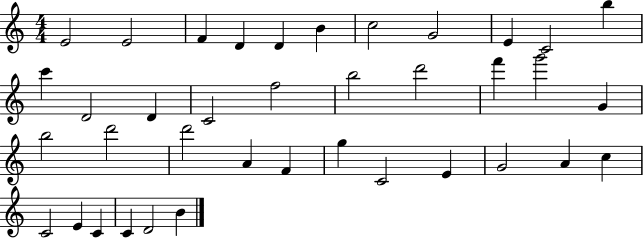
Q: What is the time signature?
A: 4/4